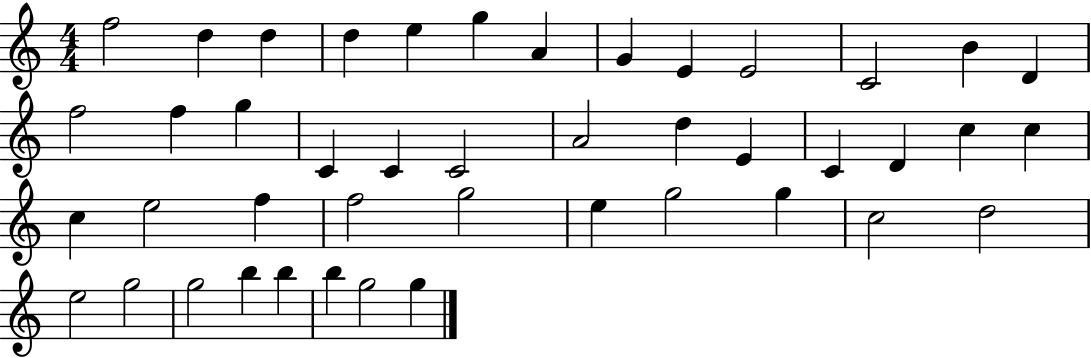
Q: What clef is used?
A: treble